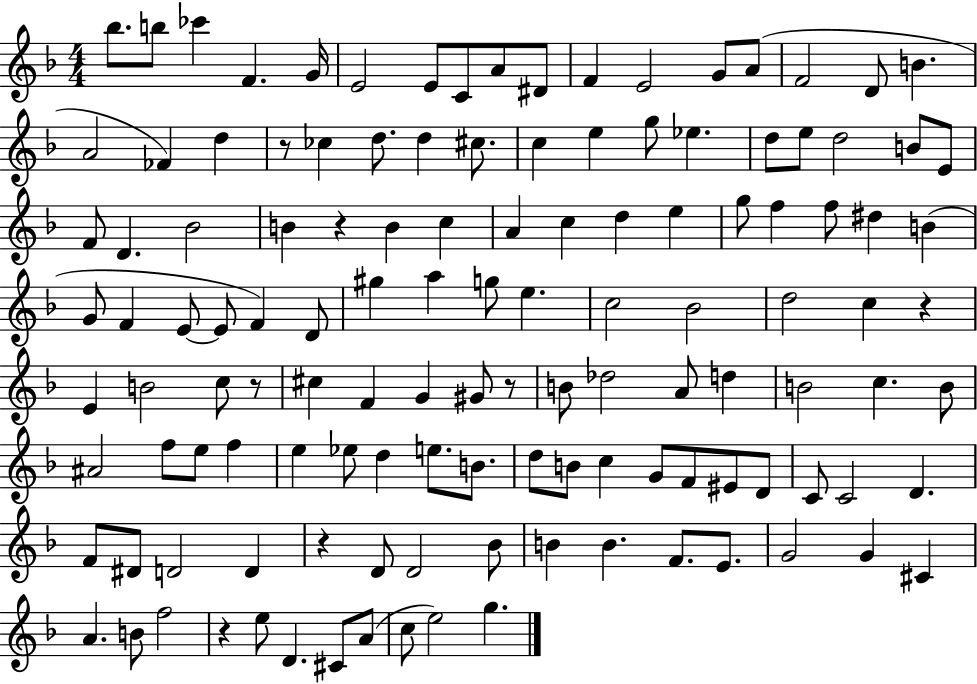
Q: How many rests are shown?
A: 7